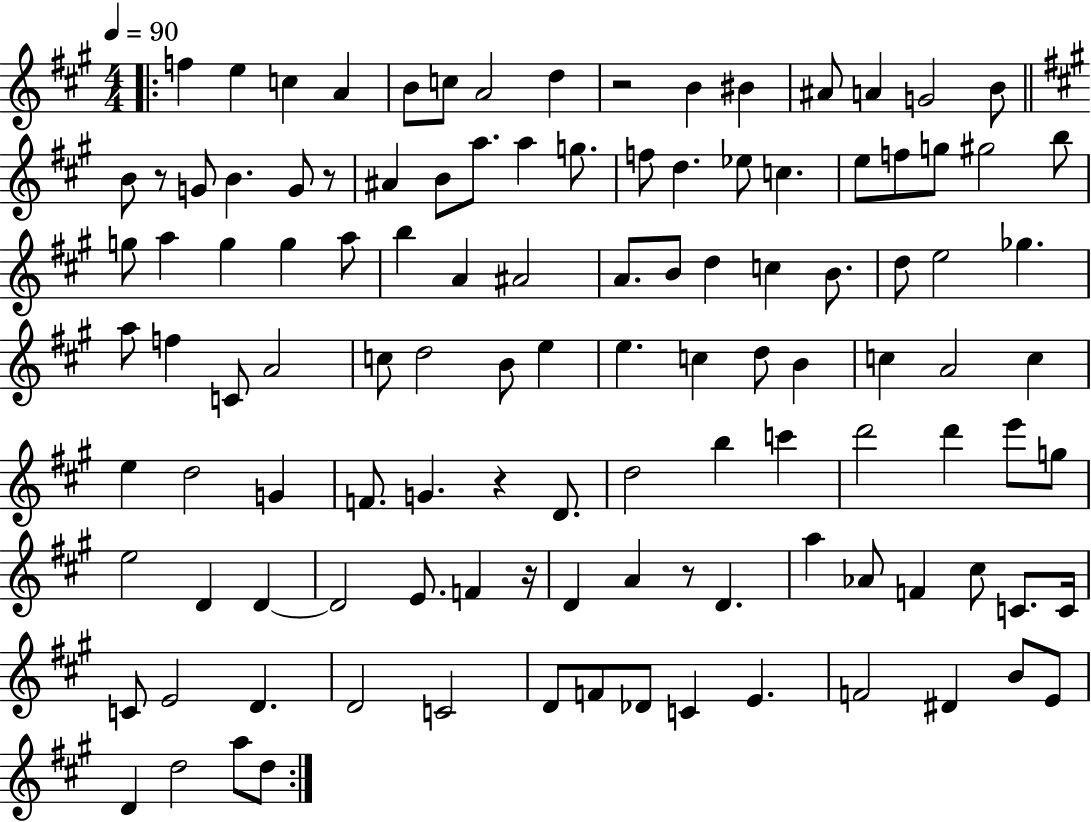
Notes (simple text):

F5/q E5/q C5/q A4/q B4/e C5/e A4/h D5/q R/h B4/q B#4/q A#4/e A4/q G4/h B4/e B4/e R/e G4/e B4/q. G4/e R/e A#4/q B4/e A5/e. A5/q G5/e. F5/e D5/q. Eb5/e C5/q. E5/e F5/e G5/e G#5/h B5/e G5/e A5/q G5/q G5/q A5/e B5/q A4/q A#4/h A4/e. B4/e D5/q C5/q B4/e. D5/e E5/h Gb5/q. A5/e F5/q C4/e A4/h C5/e D5/h B4/e E5/q E5/q. C5/q D5/e B4/q C5/q A4/h C5/q E5/q D5/h G4/q F4/e. G4/q. R/q D4/e. D5/h B5/q C6/q D6/h D6/q E6/e G5/e E5/h D4/q D4/q D4/h E4/e. F4/q R/s D4/q A4/q R/e D4/q. A5/q Ab4/e F4/q C#5/e C4/e. C4/s C4/e E4/h D4/q. D4/h C4/h D4/e F4/e Db4/e C4/q E4/q. F4/h D#4/q B4/e E4/e D4/q D5/h A5/e D5/e